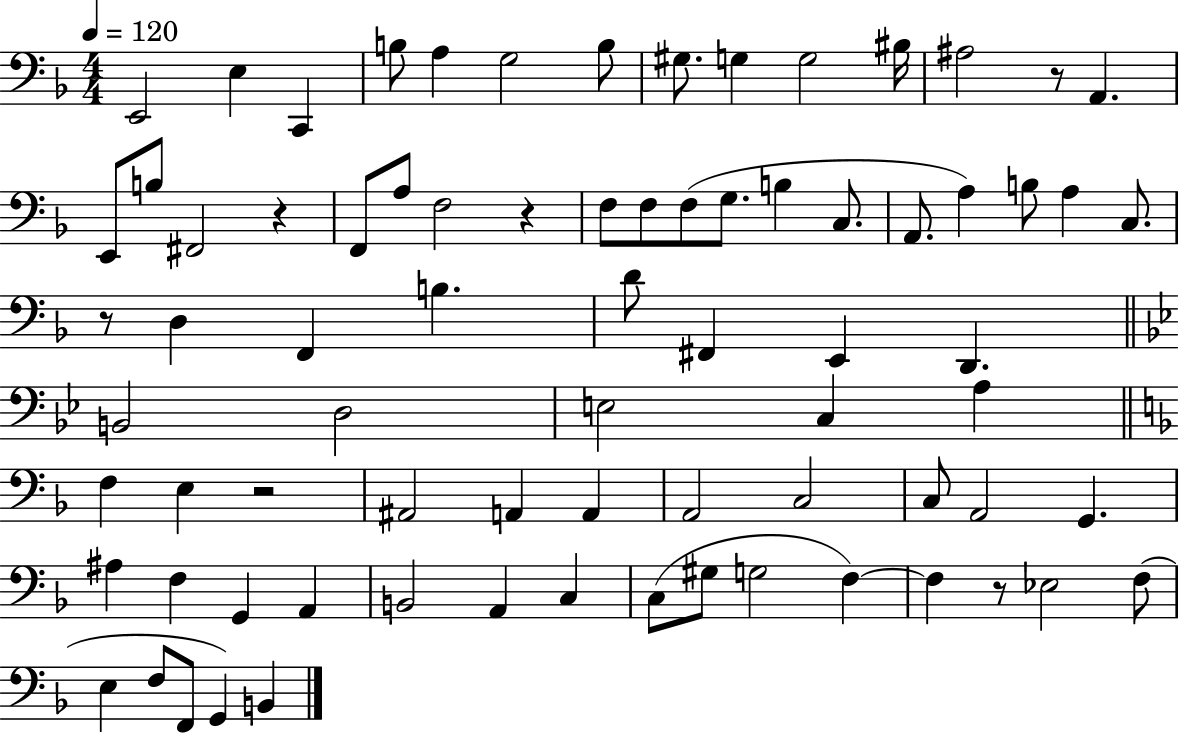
{
  \clef bass
  \numericTimeSignature
  \time 4/4
  \key f \major
  \tempo 4 = 120
  e,2 e4 c,4 | b8 a4 g2 b8 | gis8. g4 g2 bis16 | ais2 r8 a,4. | \break e,8 b8 fis,2 r4 | f,8 a8 f2 r4 | f8 f8 f8( g8. b4 c8. | a,8. a4) b8 a4 c8. | \break r8 d4 f,4 b4. | d'8 fis,4 e,4 d,4. | \bar "||" \break \key g \minor b,2 d2 | e2 c4 a4 | \bar "||" \break \key f \major f4 e4 r2 | ais,2 a,4 a,4 | a,2 c2 | c8 a,2 g,4. | \break ais4 f4 g,4 a,4 | b,2 a,4 c4 | c8( gis8 g2 f4~) | f4 r8 ees2 f8( | \break e4 f8 f,8 g,4) b,4 | \bar "|."
}